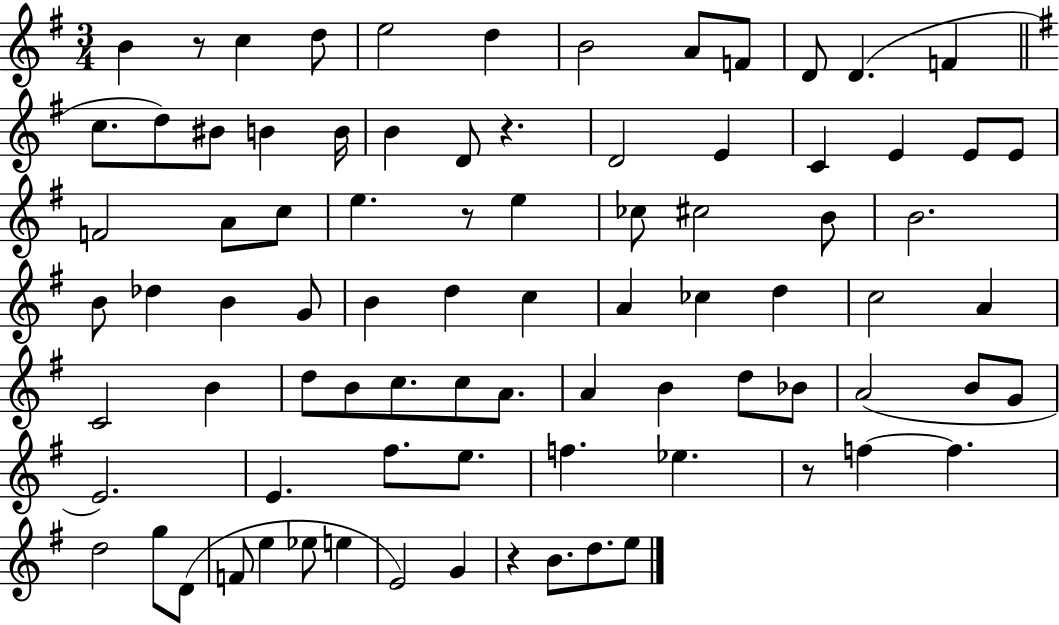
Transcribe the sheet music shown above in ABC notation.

X:1
T:
M:3/4
L:1/8
K:G
B2 z c2 d | e4 d2 | B4 A =F | D (D3 =F2 ||
K:G
c3/2 d) ^B =B2 =B/2 | B2 D z3 | D4 E2 | C2 E2 E E |
=F4 A c | e3 z e2 | _c ^c4 B | B6 |
B _d2 B2 G | B2 d2 c2 | A2 _c2 d2 | c4 A2 |
C4 B2 | d B c3/2 c A3/2 | A2 B2 d _B | (A4 B G |
E6) | E3 f3/2 e3/2 | =f3 _e3 | z =f2- =f3 |
d4 g (D | =F e2 _e =e2 | E4) G2 | z2 B3/2 d3/2 e |]